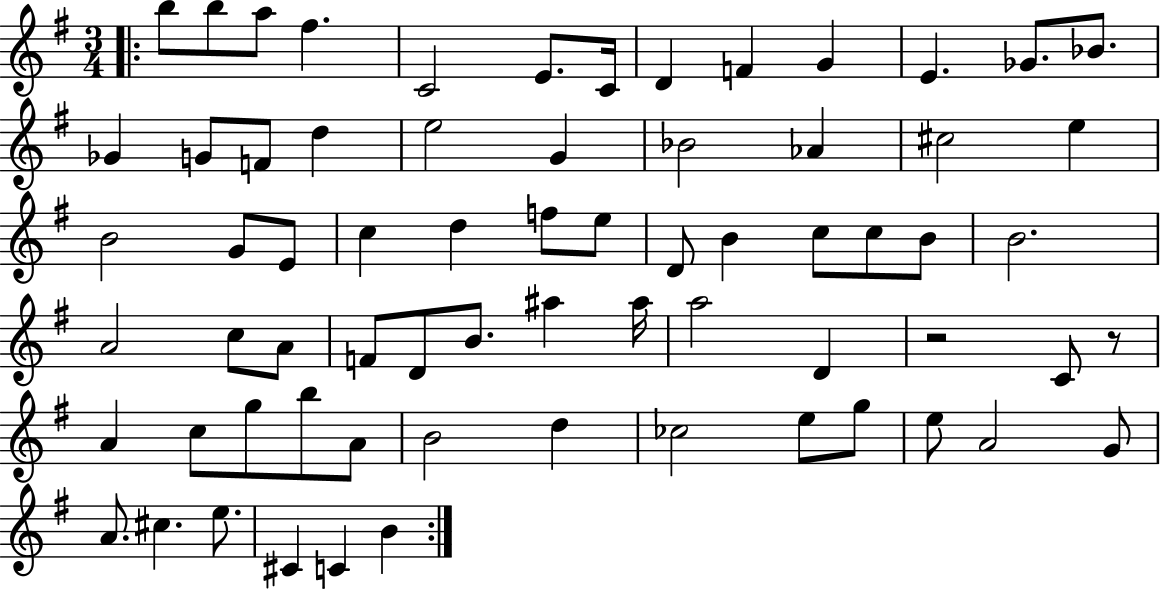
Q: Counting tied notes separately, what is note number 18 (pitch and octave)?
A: E5